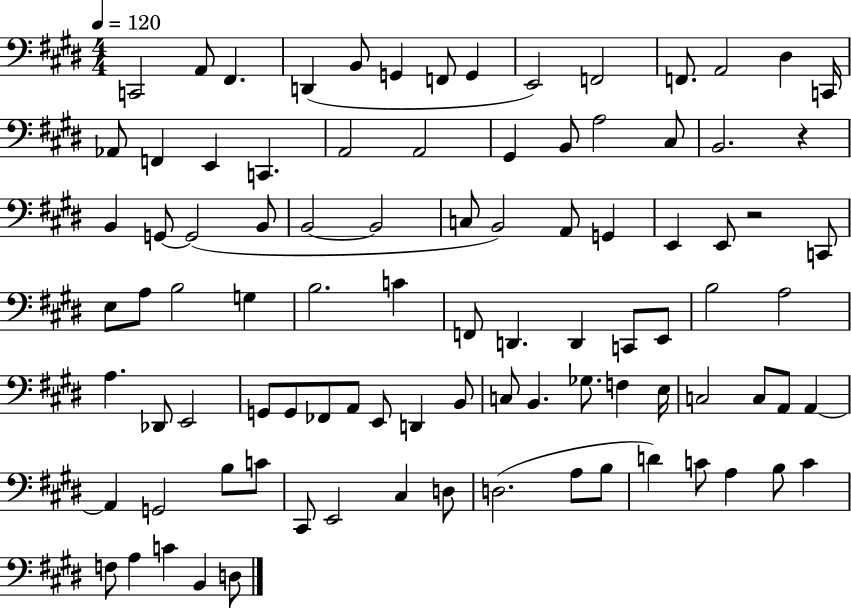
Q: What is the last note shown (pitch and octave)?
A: D3